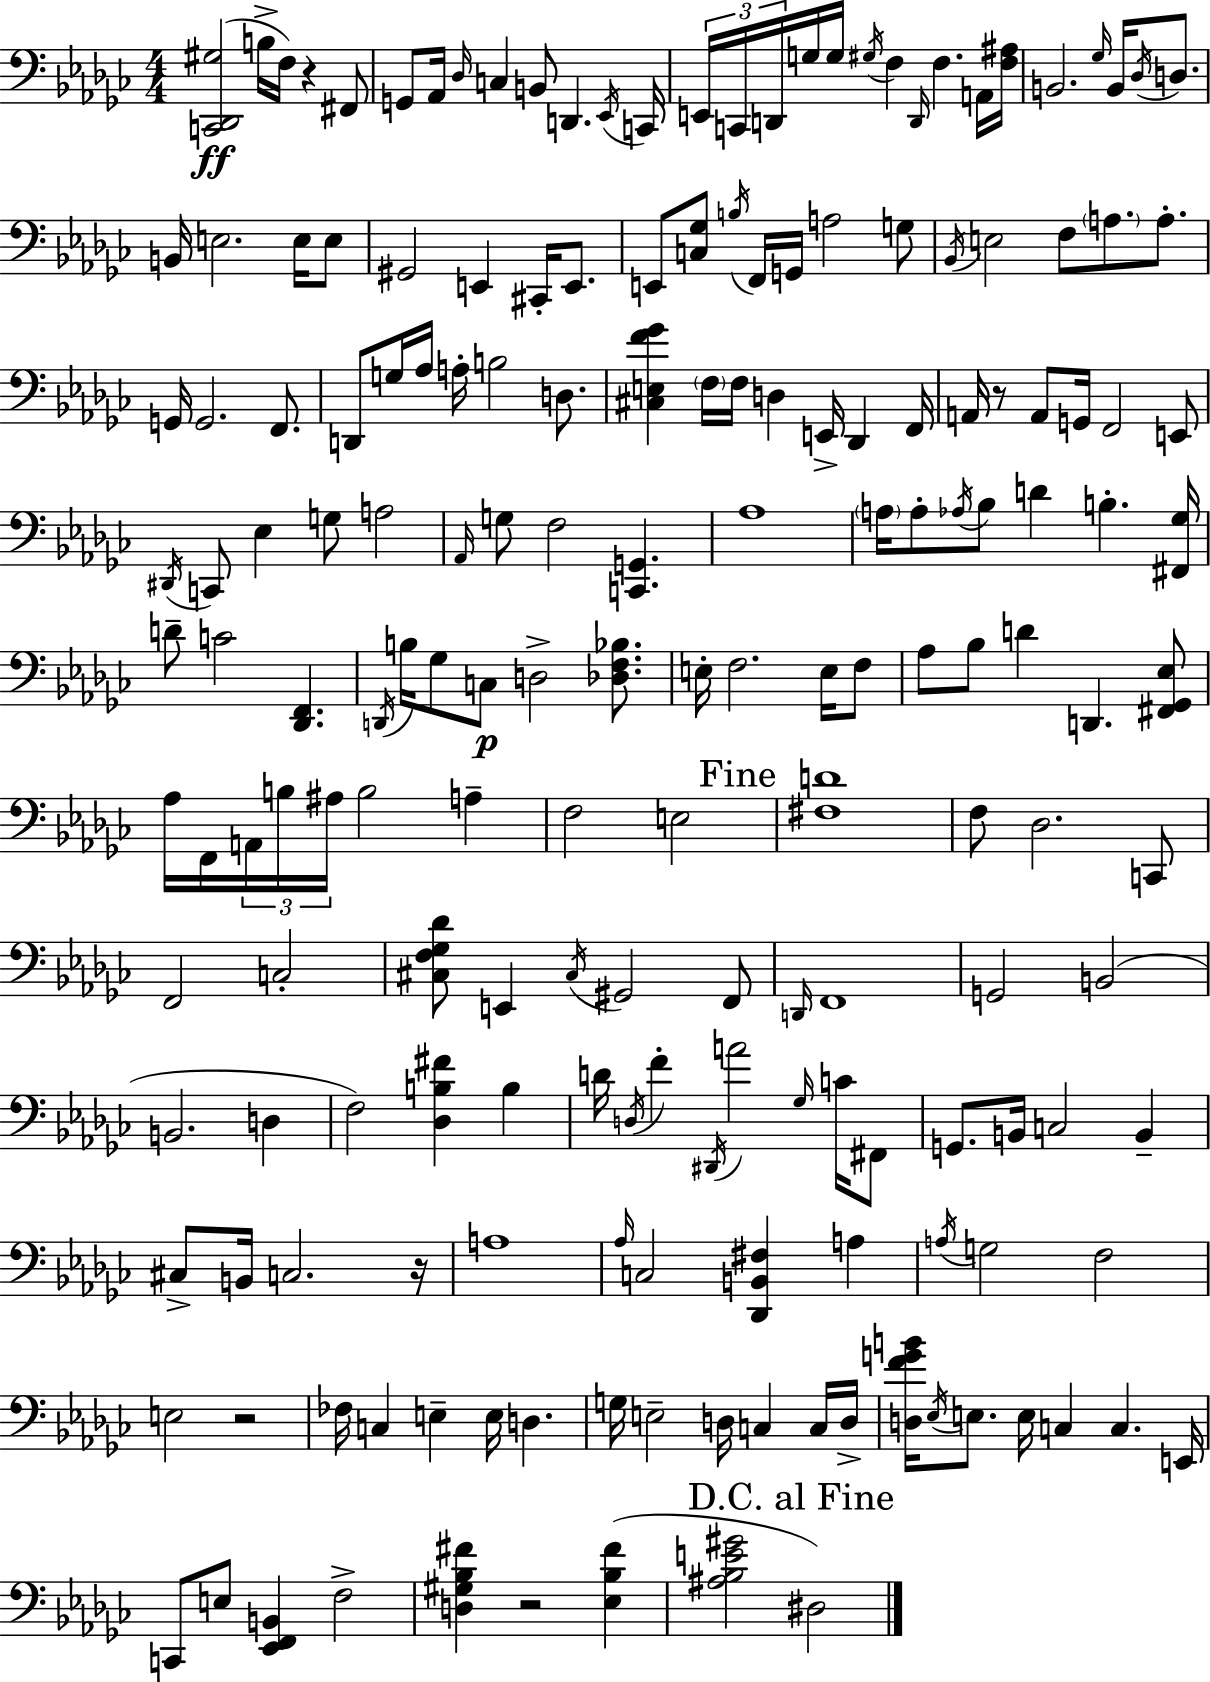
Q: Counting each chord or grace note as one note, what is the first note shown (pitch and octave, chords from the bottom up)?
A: [C2,Db2,G#3]